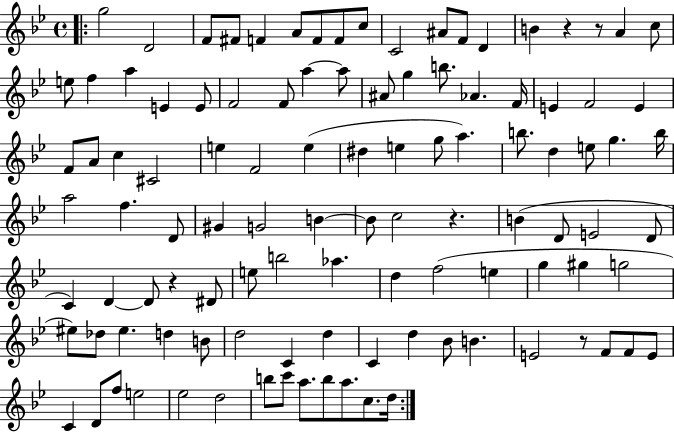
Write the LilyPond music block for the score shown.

{
  \clef treble
  \time 4/4
  \defaultTimeSignature
  \key bes \major
  \repeat volta 2 { \bar ".|:" g''2 d'2 | f'8 fis'8 f'4 a'8 f'8 f'8 c''8 | c'2 ais'8 f'8 d'4 | b'4 r4 r8 a'4 c''8 | \break e''8 f''4 a''4 e'4 e'8 | f'2 f'8 a''4~ a''8 | ais'8 g''4 b''8. aes'4. f'16 | e'4 f'2 e'4 | \break f'8 a'8 c''4 cis'2 | e''4 f'2 e''4( | dis''4 e''4 g''8 a''4.) | b''8. d''4 e''8 g''4. b''16 | \break a''2 f''4. d'8 | gis'4 g'2 b'4~ | b'8 c''2 r4. | b'4( d'8 e'2 d'8 | \break c'4) d'4~ d'8 r4 dis'8 | e''8 b''2 aes''4. | d''4 f''2( e''4 | g''4 gis''4 g''2 | \break eis''8) des''8 eis''4. d''4 b'8 | d''2 c'4 d''4 | c'4 d''4 bes'8 b'4. | e'2 r8 f'8 f'8 e'8 | \break c'4 d'8 f''8 e''2 | ees''2 d''2 | b''8 c'''8 a''8. b''8 a''8. c''8. d''16 | }
}